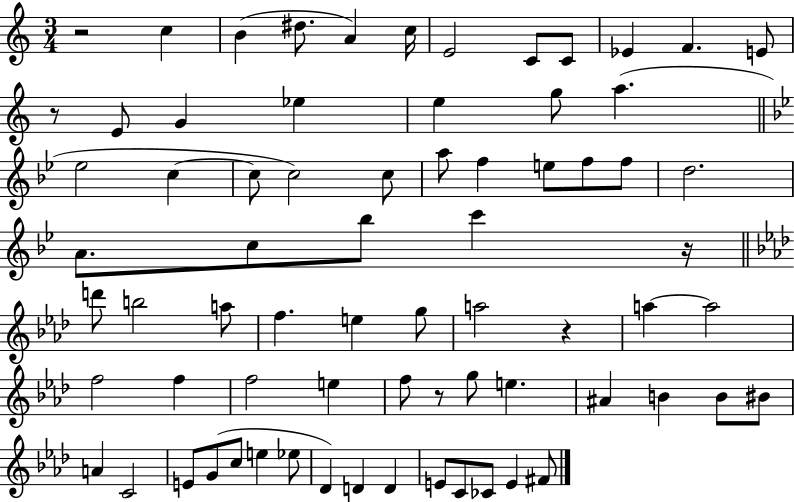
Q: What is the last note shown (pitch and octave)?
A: F#4